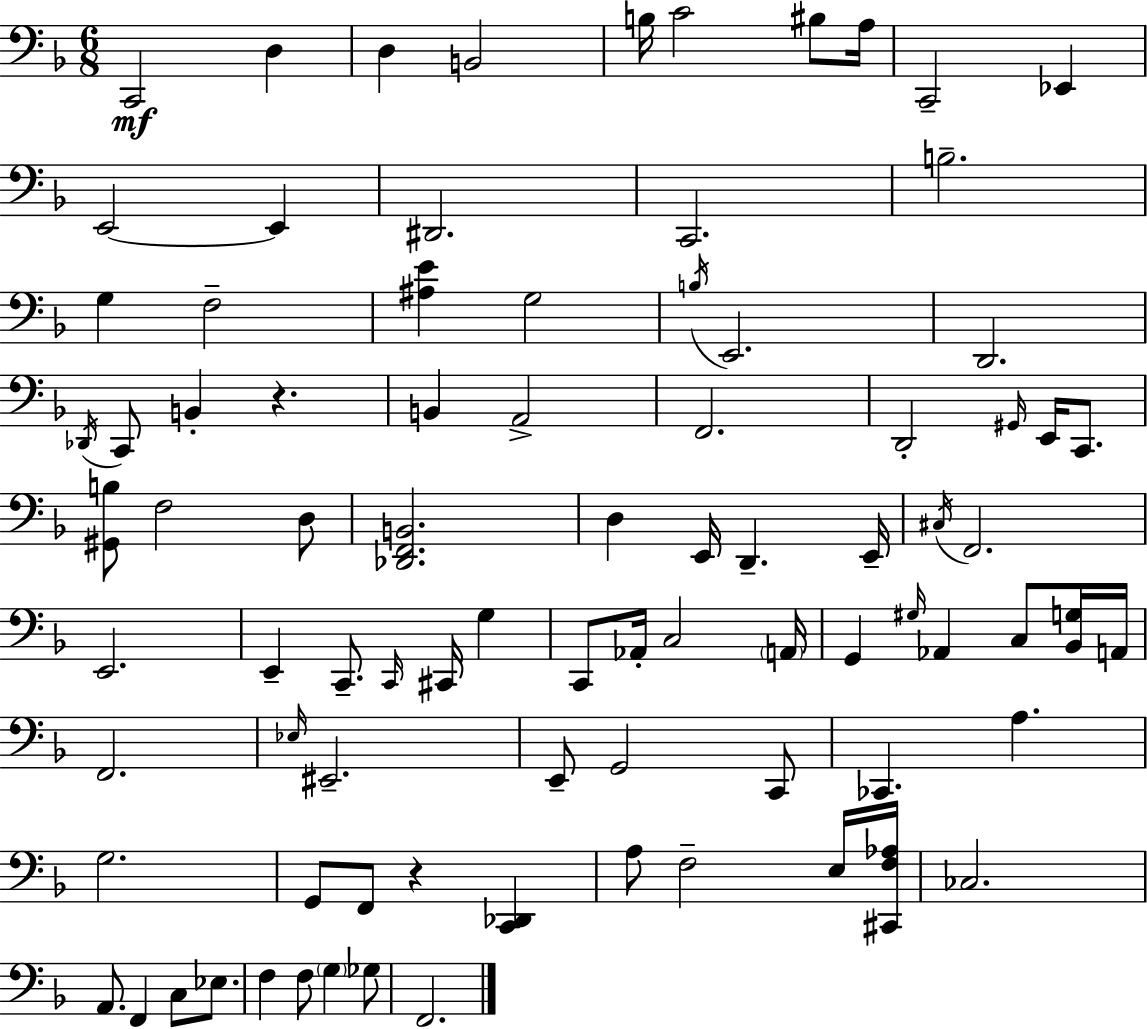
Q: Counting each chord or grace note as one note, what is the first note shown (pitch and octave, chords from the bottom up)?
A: C2